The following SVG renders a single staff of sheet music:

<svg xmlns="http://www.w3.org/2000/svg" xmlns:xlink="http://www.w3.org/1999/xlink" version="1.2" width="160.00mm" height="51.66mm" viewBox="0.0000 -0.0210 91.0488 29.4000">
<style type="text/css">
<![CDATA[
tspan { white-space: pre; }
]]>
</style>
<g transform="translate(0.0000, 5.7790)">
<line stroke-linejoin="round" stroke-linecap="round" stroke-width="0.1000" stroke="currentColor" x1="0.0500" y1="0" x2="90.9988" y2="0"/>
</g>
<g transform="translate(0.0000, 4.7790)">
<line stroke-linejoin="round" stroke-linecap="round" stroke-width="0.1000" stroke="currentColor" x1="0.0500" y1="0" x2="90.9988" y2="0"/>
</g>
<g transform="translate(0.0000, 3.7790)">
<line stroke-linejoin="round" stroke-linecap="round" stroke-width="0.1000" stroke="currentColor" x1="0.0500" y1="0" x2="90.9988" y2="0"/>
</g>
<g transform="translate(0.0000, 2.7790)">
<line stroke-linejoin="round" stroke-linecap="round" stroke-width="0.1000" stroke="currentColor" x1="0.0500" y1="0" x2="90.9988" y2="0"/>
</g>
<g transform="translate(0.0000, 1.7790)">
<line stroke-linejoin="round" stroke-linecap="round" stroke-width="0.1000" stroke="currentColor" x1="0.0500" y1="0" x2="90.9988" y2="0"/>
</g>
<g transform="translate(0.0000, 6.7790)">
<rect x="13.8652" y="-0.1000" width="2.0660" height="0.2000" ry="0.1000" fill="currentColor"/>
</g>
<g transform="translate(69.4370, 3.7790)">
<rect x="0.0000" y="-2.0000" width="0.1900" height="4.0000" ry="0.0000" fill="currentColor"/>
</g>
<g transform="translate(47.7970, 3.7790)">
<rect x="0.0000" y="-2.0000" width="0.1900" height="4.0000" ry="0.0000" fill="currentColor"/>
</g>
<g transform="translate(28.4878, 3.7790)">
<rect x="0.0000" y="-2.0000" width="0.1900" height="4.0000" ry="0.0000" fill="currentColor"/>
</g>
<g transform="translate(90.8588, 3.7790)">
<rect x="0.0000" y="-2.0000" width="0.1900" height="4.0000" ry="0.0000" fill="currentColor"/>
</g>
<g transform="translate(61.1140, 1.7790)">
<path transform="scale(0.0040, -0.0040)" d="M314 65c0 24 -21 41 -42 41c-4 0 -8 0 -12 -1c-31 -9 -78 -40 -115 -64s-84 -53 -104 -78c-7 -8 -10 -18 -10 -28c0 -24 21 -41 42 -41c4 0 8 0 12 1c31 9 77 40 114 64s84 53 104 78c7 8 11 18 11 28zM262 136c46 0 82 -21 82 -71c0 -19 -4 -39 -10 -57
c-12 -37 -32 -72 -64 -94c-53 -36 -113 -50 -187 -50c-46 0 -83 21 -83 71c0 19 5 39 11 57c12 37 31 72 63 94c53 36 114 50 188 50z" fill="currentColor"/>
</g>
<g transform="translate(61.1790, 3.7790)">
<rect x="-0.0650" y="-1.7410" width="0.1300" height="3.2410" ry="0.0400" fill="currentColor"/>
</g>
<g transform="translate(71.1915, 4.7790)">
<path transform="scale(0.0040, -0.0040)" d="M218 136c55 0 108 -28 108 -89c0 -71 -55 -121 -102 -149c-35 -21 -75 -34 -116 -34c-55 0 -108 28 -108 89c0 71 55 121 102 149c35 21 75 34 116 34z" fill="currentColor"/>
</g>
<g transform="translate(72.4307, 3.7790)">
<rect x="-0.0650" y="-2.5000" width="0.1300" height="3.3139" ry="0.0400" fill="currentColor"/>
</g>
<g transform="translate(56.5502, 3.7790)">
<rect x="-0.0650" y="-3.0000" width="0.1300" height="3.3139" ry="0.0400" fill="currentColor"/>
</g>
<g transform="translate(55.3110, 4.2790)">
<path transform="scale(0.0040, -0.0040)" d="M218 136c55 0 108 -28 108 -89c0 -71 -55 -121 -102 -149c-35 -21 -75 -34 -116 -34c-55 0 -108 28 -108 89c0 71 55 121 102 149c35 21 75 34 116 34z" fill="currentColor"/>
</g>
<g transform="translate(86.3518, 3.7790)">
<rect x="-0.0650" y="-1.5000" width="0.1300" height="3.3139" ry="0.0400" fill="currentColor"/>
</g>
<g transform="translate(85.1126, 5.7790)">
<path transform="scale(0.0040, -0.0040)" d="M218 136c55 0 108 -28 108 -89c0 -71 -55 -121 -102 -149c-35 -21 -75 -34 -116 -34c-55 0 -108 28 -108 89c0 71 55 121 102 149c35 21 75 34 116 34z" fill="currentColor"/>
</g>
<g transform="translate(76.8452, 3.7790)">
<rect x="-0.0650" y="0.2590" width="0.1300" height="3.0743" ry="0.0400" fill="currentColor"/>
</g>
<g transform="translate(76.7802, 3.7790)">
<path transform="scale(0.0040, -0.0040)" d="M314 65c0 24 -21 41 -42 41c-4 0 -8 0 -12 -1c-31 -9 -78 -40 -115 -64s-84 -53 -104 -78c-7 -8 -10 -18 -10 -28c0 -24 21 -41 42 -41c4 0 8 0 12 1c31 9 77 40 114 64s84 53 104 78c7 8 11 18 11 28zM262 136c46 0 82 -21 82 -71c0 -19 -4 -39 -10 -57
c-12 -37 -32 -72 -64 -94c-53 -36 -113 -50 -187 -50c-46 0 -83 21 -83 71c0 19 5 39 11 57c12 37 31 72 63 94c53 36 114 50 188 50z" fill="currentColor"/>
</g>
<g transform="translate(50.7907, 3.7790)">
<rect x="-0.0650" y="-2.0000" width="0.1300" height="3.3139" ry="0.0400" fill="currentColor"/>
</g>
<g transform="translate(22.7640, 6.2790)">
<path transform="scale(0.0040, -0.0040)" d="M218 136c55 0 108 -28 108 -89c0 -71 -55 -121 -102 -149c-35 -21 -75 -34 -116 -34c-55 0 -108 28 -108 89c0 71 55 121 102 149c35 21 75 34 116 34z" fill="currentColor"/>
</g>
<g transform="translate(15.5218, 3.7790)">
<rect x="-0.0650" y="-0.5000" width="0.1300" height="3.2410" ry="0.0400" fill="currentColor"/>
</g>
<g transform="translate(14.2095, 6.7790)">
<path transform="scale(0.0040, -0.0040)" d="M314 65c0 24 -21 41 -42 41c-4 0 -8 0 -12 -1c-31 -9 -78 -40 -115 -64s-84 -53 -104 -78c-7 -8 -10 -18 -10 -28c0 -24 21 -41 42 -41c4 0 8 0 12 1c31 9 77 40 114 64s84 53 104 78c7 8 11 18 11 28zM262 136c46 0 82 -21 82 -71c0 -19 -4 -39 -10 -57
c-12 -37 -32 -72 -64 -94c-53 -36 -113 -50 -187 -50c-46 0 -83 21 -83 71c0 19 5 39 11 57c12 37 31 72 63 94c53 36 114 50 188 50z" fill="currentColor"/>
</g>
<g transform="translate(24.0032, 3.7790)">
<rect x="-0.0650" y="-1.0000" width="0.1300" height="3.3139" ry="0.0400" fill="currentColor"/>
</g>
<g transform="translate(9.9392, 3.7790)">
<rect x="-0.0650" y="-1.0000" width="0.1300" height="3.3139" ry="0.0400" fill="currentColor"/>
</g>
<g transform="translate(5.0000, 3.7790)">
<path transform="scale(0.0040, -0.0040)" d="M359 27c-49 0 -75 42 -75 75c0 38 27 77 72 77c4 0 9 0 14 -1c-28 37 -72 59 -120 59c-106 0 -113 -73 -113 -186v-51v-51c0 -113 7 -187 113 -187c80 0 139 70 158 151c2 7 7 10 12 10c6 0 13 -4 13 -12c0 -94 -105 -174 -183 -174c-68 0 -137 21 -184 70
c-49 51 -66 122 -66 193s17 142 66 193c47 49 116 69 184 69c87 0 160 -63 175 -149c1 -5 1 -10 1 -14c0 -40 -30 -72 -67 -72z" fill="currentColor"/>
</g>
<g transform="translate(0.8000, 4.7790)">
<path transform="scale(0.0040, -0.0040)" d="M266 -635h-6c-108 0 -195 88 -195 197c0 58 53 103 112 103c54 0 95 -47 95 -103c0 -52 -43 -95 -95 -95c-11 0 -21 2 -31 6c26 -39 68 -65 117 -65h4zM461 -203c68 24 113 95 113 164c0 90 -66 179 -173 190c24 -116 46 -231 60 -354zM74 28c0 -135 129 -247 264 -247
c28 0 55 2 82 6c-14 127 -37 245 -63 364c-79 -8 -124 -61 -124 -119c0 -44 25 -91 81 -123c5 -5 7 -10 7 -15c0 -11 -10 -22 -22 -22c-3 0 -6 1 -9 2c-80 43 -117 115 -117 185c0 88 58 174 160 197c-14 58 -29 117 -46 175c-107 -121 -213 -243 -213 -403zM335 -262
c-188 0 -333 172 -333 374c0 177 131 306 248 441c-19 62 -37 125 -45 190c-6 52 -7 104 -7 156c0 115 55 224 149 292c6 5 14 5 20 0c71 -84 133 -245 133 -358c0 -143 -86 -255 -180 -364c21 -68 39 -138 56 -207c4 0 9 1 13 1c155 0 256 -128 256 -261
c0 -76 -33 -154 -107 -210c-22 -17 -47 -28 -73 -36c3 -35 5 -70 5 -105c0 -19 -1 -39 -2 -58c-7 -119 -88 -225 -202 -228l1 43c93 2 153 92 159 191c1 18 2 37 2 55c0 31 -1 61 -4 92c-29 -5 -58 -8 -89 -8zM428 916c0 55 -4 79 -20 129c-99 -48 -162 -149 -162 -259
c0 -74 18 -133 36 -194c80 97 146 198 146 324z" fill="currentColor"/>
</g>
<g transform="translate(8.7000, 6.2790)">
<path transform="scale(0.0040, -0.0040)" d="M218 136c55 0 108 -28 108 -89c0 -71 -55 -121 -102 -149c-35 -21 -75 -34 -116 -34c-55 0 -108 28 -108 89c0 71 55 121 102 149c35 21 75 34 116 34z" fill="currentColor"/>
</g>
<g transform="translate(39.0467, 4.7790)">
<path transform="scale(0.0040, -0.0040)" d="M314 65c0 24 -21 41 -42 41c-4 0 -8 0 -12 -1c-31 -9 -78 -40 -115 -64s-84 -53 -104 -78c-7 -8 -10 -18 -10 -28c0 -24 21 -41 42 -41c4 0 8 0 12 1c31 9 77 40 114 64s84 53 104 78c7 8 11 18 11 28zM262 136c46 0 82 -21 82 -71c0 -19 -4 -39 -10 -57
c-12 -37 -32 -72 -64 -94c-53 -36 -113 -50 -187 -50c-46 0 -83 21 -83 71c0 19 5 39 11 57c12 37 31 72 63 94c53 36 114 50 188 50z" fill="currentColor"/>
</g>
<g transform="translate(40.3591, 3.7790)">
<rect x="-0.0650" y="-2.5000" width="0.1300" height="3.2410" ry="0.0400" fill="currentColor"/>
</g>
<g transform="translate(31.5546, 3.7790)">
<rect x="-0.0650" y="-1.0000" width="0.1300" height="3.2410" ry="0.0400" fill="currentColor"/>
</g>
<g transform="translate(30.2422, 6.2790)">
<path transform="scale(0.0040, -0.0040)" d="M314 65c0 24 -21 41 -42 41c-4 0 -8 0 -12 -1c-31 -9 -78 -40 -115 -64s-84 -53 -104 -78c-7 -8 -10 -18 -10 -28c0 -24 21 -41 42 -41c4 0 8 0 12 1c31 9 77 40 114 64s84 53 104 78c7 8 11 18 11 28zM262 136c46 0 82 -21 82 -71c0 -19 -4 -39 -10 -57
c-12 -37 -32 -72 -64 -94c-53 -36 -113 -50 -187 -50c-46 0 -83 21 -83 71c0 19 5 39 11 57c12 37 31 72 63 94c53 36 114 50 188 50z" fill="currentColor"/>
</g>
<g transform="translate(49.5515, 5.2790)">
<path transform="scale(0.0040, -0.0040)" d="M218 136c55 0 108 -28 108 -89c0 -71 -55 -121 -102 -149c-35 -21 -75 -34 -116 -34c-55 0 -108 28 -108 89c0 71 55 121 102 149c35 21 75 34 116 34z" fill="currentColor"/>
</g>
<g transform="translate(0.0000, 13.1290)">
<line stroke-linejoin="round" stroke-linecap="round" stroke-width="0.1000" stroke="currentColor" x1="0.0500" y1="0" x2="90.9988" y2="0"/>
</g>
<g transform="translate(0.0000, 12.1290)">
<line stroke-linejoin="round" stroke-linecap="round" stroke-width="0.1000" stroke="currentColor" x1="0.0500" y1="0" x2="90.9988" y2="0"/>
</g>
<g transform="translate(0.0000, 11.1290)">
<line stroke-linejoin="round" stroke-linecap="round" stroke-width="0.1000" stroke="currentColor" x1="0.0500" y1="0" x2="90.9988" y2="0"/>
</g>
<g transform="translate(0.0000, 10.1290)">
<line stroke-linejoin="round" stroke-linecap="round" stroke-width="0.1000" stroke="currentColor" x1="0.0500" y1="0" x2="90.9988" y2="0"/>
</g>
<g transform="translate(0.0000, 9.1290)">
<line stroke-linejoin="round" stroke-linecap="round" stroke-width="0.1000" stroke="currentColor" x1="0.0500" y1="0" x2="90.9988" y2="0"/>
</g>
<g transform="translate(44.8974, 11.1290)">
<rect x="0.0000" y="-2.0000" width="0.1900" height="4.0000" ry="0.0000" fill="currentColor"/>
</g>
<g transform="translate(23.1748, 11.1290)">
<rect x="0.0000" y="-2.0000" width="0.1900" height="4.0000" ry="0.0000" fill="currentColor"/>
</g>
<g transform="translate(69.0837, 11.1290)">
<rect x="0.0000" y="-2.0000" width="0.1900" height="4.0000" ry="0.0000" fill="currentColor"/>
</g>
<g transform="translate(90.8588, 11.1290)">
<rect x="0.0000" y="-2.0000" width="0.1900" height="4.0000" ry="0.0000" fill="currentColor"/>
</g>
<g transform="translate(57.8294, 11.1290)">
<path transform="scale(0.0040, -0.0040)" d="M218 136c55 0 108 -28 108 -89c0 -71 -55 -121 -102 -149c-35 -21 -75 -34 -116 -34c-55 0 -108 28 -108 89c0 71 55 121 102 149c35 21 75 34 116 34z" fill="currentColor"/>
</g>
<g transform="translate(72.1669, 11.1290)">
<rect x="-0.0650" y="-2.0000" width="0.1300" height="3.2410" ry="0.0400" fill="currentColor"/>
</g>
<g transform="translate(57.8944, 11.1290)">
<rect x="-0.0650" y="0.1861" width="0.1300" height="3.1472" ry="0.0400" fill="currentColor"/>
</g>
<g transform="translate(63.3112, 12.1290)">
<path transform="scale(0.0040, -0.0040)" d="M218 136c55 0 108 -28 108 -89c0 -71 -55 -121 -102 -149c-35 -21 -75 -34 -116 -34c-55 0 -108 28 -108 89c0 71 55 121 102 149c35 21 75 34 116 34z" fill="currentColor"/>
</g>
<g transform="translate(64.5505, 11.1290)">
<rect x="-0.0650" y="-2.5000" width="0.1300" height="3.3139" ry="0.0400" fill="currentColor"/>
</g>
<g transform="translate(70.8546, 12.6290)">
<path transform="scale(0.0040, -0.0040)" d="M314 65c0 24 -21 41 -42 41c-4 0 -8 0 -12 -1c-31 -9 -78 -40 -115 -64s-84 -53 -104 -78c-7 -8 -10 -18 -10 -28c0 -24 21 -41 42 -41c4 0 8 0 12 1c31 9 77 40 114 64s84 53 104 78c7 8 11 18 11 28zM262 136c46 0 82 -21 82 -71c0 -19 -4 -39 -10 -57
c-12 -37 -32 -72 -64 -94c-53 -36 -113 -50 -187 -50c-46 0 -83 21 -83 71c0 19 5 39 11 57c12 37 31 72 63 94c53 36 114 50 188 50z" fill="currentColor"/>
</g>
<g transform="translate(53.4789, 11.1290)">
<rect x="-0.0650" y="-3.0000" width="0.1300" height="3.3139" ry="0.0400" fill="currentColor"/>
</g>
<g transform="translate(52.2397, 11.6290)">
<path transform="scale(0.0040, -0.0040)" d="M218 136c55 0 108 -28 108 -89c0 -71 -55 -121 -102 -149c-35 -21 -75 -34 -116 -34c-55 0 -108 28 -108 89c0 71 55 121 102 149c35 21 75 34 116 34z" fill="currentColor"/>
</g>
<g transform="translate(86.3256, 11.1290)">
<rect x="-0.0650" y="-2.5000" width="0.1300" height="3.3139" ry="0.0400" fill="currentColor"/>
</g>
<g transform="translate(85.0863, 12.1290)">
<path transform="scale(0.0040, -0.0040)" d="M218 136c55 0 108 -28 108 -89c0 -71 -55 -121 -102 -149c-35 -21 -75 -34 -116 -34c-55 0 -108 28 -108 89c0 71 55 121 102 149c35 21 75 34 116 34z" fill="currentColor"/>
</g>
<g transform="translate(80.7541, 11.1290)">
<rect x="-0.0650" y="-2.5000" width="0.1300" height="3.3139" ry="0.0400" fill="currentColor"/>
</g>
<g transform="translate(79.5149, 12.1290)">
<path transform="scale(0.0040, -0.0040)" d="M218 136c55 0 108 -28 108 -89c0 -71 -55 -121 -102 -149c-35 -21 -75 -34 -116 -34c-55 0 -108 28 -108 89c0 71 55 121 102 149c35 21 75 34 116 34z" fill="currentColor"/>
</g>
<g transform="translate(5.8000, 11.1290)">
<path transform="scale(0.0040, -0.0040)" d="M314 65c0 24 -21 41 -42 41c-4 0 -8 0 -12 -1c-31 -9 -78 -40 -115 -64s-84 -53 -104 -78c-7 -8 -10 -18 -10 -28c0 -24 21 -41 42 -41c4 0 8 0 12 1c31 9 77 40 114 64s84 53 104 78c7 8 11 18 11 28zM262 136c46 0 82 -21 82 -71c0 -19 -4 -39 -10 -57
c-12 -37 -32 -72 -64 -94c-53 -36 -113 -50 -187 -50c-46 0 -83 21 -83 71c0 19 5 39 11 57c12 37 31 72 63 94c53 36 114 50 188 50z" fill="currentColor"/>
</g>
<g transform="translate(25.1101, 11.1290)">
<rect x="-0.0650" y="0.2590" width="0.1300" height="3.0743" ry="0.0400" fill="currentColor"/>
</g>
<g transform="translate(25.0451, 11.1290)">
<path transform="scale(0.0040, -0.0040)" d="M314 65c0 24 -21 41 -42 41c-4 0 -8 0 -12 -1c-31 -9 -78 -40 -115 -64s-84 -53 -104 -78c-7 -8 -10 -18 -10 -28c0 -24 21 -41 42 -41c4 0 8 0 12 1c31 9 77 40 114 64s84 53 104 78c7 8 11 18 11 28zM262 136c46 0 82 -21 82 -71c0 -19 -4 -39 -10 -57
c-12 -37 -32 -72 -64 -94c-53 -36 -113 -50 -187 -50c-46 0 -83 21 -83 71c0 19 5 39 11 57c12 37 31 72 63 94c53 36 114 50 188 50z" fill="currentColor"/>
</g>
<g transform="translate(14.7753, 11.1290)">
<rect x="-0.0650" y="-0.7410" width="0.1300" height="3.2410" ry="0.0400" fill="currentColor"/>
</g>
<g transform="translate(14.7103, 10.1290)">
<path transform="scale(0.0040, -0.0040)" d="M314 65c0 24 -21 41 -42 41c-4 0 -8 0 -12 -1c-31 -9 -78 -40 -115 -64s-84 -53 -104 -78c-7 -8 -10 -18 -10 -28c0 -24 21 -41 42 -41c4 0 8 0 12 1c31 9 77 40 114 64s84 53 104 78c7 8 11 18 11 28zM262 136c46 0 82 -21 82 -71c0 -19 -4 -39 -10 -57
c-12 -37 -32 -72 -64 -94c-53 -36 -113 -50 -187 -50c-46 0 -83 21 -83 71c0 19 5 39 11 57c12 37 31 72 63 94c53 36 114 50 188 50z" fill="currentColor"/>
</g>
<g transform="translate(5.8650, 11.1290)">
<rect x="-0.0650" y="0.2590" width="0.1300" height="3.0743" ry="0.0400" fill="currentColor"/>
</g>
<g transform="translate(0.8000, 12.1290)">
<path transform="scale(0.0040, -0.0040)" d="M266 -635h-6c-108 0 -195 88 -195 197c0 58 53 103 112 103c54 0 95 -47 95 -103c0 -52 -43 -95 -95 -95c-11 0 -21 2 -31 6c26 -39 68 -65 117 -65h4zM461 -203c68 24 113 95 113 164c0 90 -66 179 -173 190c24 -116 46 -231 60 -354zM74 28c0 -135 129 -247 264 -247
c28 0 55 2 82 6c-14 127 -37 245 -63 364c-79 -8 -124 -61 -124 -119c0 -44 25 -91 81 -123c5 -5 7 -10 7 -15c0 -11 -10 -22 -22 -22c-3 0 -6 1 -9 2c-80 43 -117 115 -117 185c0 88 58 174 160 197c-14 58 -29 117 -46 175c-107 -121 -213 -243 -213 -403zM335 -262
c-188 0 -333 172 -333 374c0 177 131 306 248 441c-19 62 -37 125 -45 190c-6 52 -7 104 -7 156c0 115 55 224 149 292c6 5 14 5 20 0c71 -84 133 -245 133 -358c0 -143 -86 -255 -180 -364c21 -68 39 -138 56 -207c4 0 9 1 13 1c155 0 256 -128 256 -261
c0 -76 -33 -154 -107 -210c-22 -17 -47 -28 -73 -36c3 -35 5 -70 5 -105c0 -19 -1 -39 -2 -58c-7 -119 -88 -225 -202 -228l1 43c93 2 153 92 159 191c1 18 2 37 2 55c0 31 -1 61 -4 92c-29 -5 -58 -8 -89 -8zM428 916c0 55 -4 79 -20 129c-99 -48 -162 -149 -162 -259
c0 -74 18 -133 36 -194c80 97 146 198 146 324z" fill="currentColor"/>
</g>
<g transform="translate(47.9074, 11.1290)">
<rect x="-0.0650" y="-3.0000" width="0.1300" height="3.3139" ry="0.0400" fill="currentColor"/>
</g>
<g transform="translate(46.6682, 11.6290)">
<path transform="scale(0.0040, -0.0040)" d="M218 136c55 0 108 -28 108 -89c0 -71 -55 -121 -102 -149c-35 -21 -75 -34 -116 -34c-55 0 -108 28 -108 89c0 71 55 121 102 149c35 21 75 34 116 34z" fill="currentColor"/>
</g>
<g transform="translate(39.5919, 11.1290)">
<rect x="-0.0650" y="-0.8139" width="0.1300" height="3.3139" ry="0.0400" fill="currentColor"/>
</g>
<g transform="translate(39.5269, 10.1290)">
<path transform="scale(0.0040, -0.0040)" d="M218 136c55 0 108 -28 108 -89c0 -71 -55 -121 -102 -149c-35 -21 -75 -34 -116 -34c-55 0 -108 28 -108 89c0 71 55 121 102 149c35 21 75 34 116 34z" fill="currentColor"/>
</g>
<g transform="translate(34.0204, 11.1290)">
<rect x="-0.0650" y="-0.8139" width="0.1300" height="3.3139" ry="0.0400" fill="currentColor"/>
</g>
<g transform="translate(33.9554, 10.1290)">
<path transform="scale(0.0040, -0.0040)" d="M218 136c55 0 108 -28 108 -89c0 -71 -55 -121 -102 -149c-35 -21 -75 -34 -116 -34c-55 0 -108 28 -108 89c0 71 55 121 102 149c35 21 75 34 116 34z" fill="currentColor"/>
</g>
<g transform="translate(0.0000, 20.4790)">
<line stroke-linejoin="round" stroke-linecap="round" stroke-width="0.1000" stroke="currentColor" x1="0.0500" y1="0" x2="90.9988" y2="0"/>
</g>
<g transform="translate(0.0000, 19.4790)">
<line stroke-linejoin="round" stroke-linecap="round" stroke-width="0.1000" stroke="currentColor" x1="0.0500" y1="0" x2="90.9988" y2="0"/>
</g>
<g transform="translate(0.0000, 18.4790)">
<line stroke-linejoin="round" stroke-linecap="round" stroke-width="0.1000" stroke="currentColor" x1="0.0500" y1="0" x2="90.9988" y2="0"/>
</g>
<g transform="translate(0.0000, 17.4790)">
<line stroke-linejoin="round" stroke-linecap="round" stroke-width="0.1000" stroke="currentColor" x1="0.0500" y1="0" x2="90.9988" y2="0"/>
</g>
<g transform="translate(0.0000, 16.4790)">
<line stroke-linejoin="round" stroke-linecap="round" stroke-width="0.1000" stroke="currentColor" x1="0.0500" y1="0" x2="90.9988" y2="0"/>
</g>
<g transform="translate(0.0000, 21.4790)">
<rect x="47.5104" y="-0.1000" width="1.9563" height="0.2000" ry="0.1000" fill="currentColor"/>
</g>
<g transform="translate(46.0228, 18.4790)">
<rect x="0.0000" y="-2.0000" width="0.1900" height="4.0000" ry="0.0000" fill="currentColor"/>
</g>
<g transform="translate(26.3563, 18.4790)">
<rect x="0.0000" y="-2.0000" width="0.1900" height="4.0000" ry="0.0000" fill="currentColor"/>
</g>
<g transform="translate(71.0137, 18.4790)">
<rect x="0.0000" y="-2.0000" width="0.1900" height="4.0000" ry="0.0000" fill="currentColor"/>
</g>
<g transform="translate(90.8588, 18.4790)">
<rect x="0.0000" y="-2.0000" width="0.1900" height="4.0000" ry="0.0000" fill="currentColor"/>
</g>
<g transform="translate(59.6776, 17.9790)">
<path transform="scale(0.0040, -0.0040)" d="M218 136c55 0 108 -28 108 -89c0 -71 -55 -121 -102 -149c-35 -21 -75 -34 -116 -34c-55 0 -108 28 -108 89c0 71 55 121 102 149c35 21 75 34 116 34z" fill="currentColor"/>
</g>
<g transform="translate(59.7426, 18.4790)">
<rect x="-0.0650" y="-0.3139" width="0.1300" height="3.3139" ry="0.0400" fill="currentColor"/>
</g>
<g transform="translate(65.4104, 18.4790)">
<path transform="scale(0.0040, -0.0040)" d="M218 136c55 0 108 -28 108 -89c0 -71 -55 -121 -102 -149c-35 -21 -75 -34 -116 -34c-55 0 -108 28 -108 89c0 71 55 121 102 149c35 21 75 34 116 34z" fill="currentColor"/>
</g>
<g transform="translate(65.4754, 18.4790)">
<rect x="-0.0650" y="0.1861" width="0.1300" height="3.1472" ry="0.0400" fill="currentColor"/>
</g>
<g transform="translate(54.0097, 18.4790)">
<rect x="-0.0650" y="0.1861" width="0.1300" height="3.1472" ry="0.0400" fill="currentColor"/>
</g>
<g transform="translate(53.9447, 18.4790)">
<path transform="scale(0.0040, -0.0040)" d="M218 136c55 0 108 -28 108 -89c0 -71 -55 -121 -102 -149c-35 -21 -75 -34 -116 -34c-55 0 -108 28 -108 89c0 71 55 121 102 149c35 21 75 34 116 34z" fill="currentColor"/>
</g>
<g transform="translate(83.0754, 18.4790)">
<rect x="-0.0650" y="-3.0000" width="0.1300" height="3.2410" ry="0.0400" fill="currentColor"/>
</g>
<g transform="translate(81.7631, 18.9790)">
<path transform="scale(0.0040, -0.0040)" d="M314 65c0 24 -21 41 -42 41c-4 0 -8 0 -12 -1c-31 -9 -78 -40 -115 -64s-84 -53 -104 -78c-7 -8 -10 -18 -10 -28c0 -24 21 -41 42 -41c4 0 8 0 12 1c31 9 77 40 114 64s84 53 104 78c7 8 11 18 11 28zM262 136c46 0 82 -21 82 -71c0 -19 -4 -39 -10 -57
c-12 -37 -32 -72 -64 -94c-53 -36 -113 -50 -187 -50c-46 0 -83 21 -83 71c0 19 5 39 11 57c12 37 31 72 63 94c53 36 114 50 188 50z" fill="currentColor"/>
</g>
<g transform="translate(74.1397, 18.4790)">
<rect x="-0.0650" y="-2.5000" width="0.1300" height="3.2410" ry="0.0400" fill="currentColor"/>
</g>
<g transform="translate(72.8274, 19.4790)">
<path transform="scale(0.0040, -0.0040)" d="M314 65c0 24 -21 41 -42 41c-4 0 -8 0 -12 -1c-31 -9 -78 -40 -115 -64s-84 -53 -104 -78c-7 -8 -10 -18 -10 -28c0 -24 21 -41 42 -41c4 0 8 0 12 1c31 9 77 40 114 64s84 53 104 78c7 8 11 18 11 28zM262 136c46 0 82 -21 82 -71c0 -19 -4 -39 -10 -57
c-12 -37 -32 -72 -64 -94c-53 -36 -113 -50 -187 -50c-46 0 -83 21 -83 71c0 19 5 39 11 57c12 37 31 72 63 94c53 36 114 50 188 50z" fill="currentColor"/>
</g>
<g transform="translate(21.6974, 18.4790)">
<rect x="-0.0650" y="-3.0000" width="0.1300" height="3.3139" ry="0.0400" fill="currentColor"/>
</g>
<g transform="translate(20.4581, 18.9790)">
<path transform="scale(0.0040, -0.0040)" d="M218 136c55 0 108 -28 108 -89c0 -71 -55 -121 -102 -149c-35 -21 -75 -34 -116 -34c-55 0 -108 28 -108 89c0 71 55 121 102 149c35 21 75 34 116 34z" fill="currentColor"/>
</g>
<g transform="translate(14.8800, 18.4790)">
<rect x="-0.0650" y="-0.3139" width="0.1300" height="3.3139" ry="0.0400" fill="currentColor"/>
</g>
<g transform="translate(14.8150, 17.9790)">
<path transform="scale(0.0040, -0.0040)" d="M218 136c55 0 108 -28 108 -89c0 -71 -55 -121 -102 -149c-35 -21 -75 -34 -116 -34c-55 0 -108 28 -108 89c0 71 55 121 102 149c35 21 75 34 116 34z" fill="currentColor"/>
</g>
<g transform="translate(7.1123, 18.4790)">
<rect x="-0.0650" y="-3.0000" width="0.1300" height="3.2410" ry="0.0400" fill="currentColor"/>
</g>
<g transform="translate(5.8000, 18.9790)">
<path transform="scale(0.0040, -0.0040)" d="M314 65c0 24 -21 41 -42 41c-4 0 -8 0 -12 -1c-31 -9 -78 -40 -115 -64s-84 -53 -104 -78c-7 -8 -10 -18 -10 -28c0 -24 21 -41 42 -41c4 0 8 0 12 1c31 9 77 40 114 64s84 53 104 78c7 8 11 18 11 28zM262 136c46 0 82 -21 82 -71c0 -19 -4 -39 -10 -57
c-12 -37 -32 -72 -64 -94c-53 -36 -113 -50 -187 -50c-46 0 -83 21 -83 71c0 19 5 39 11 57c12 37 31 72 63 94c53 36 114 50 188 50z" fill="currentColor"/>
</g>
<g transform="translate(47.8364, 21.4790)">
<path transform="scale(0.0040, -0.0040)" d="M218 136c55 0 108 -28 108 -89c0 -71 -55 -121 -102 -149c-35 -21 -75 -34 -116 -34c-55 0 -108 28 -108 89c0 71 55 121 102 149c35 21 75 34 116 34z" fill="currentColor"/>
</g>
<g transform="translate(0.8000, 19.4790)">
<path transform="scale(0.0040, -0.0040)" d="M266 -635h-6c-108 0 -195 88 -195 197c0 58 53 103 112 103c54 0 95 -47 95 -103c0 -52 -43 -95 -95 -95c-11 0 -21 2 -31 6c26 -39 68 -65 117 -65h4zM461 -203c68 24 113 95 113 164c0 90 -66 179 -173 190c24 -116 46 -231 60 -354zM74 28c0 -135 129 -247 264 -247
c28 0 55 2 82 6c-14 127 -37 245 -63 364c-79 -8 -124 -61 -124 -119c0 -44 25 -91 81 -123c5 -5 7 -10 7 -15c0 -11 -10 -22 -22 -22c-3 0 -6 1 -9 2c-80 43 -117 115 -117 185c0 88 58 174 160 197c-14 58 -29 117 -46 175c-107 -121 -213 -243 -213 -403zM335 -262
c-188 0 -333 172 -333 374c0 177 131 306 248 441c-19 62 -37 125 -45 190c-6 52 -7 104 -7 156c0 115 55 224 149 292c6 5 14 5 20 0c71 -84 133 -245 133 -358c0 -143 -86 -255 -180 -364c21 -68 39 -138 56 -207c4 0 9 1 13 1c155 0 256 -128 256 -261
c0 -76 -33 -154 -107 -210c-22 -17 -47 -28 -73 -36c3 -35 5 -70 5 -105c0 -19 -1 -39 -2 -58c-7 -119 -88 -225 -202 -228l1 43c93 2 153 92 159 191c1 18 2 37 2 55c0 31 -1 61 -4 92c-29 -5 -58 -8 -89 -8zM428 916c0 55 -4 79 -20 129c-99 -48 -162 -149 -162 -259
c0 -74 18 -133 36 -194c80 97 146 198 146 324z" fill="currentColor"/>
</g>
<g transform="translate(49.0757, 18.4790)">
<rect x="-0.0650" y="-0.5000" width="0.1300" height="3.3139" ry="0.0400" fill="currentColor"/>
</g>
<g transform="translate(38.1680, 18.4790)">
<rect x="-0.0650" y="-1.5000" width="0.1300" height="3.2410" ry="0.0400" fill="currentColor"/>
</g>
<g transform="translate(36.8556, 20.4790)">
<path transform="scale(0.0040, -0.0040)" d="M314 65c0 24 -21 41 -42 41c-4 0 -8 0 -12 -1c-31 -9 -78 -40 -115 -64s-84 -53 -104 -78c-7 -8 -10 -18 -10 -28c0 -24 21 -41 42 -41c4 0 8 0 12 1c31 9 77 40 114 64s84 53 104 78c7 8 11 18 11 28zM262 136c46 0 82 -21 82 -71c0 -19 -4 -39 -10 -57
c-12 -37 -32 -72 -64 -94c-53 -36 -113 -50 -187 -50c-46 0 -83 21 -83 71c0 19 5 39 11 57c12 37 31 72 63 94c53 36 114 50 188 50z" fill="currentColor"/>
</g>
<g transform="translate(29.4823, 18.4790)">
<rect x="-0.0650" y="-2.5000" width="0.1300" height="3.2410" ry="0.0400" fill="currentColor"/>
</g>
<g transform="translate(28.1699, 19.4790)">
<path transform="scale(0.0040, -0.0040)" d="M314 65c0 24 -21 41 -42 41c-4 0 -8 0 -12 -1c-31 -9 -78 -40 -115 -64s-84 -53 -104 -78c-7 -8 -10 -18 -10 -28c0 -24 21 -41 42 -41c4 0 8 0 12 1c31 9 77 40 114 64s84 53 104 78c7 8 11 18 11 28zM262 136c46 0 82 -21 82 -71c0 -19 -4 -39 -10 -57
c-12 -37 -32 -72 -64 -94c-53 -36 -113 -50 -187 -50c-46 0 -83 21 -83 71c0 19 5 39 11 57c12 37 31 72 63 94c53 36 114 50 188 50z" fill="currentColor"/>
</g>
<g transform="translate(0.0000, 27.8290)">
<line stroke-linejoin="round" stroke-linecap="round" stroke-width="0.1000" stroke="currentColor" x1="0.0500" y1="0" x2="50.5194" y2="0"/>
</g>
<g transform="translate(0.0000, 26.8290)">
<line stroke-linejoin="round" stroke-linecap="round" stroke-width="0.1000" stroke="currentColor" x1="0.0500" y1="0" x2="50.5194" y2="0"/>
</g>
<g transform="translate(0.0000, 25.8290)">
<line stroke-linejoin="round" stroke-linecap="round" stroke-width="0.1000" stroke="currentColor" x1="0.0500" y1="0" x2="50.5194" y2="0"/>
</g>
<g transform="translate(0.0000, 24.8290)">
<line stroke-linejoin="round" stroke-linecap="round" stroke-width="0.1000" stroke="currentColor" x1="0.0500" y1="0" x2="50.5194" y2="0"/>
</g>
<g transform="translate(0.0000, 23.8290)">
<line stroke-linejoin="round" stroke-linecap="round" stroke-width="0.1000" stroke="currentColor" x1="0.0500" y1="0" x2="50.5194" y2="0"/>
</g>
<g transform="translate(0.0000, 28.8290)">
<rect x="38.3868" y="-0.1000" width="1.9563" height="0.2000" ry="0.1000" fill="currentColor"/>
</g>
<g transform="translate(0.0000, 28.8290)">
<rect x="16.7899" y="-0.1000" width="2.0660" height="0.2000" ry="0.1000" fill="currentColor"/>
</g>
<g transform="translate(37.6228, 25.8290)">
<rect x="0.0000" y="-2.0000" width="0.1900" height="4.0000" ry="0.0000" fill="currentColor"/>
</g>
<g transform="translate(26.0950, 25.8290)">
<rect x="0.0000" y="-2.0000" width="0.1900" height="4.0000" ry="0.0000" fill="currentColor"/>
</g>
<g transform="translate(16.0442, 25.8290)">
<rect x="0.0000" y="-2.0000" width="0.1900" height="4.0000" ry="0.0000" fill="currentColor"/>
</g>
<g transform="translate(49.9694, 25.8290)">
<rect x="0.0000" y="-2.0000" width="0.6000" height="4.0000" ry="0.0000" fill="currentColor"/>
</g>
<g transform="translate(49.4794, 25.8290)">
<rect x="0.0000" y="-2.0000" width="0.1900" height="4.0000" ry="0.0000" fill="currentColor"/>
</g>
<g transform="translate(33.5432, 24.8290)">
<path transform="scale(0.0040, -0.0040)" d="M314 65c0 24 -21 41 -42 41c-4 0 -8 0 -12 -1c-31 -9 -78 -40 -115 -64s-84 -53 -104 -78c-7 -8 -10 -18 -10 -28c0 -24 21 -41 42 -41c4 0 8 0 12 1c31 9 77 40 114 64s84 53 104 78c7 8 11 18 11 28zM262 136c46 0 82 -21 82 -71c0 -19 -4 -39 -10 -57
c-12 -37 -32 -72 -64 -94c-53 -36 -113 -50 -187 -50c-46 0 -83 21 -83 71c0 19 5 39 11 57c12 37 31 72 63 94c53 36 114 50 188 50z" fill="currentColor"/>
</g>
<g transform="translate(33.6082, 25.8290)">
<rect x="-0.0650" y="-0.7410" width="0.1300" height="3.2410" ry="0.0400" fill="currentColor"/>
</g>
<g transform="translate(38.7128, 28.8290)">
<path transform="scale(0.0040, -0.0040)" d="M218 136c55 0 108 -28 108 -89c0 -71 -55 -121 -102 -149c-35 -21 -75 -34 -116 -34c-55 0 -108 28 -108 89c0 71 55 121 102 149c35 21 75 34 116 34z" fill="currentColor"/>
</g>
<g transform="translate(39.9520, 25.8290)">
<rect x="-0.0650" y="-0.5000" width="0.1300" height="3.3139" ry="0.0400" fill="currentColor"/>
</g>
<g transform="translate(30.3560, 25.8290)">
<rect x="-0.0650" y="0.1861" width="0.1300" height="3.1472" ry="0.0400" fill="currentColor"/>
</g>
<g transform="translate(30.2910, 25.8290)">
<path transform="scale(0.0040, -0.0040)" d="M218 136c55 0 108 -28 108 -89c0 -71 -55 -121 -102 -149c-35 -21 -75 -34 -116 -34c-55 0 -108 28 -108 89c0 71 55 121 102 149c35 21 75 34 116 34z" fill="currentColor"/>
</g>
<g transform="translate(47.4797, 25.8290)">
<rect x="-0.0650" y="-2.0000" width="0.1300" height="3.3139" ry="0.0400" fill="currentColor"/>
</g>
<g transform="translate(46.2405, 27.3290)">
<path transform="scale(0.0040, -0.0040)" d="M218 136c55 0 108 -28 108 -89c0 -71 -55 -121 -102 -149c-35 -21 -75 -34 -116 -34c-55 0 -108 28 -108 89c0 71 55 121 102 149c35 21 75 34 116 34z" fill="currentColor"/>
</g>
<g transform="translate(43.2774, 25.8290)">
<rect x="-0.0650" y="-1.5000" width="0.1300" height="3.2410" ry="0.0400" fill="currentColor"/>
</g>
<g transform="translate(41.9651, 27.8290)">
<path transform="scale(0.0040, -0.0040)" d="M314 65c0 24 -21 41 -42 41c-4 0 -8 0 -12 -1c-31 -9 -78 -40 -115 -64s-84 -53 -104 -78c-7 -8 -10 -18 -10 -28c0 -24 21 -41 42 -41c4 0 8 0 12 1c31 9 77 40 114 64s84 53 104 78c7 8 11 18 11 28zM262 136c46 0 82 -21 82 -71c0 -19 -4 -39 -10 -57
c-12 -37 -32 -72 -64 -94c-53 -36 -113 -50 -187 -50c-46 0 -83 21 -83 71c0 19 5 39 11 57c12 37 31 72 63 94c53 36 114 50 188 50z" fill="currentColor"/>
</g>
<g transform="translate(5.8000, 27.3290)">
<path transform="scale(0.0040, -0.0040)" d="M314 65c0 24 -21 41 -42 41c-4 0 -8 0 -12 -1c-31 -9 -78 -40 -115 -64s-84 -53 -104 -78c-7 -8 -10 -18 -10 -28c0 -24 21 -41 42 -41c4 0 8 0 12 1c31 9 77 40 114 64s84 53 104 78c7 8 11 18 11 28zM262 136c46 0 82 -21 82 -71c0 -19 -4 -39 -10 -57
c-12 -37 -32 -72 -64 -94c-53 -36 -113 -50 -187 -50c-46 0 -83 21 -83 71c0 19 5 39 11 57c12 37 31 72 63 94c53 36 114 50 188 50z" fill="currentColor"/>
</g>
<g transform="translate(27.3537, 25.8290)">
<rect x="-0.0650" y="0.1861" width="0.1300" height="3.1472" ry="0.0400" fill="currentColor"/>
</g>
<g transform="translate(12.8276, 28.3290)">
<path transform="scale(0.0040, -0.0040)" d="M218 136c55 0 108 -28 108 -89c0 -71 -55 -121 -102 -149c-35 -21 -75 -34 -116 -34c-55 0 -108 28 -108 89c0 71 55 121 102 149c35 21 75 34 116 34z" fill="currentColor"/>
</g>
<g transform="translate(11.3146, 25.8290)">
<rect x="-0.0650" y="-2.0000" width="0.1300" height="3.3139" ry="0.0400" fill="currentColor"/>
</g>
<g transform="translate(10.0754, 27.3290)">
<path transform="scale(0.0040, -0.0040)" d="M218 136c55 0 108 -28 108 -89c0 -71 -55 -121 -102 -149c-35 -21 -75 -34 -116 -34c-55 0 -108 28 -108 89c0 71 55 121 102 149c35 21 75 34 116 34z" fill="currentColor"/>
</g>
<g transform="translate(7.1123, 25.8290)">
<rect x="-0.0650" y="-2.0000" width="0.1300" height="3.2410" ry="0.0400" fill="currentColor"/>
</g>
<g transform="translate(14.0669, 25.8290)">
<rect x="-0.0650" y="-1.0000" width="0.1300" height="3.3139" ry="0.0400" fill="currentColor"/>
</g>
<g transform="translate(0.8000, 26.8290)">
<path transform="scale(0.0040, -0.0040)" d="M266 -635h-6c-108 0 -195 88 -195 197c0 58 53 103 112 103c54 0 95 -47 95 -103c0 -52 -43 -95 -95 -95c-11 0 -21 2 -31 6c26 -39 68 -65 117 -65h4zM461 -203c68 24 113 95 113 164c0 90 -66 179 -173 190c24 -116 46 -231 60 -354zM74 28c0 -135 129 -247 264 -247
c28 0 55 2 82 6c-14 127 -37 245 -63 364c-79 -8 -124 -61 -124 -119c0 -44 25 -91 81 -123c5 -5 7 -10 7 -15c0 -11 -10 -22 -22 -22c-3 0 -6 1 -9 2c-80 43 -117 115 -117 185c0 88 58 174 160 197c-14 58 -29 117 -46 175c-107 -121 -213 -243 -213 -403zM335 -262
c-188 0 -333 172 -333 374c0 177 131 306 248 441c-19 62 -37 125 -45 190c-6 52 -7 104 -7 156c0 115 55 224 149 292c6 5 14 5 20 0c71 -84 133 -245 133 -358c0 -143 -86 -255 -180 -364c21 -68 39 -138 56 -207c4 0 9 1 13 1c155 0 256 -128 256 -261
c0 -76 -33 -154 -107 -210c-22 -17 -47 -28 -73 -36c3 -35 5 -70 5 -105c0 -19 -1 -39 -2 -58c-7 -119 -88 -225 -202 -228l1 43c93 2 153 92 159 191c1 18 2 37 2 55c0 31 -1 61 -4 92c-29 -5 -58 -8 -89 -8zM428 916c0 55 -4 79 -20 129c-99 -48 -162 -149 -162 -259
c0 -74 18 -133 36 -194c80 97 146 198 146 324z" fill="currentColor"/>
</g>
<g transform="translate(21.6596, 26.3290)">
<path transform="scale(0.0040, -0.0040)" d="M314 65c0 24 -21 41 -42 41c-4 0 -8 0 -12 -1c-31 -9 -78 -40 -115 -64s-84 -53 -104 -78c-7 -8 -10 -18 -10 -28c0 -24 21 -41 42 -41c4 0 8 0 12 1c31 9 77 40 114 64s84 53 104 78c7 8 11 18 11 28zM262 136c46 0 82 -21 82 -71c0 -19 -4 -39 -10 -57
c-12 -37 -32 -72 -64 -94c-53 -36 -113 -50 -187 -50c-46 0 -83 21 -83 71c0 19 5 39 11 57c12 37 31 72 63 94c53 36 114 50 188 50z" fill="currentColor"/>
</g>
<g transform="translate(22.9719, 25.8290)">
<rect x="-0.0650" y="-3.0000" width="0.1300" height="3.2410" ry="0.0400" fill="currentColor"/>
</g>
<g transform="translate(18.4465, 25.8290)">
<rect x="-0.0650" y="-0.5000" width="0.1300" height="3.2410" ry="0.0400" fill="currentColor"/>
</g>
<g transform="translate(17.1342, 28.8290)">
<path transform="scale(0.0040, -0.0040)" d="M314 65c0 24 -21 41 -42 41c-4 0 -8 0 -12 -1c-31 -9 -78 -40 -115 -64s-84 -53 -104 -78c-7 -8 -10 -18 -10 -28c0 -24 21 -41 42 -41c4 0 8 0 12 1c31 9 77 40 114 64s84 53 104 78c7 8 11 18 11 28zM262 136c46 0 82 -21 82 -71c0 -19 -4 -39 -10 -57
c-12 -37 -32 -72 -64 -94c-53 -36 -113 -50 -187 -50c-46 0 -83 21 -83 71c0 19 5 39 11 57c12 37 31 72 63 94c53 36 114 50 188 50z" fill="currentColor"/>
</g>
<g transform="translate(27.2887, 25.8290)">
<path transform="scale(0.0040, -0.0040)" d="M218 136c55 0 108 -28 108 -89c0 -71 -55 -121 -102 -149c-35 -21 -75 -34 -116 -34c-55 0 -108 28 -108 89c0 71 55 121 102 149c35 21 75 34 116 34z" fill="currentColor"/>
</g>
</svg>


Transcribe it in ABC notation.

X:1
T:
M:C
L:1/8
K:C
D2 C4 D2 | D4 G4 | F2 A2 f4 | G2 B4 E2 |
B4 d4 | B4 d2 d2 | A2 A2 B2 G2 | F4 G2 G2 |
A4 c2 A2 | G4 E4 | C2 B2 c2 B2 | G4 A4 |
F4 F2 D2 | C4 A4 | B2 B2 d4 | C2 E4 F2 |]